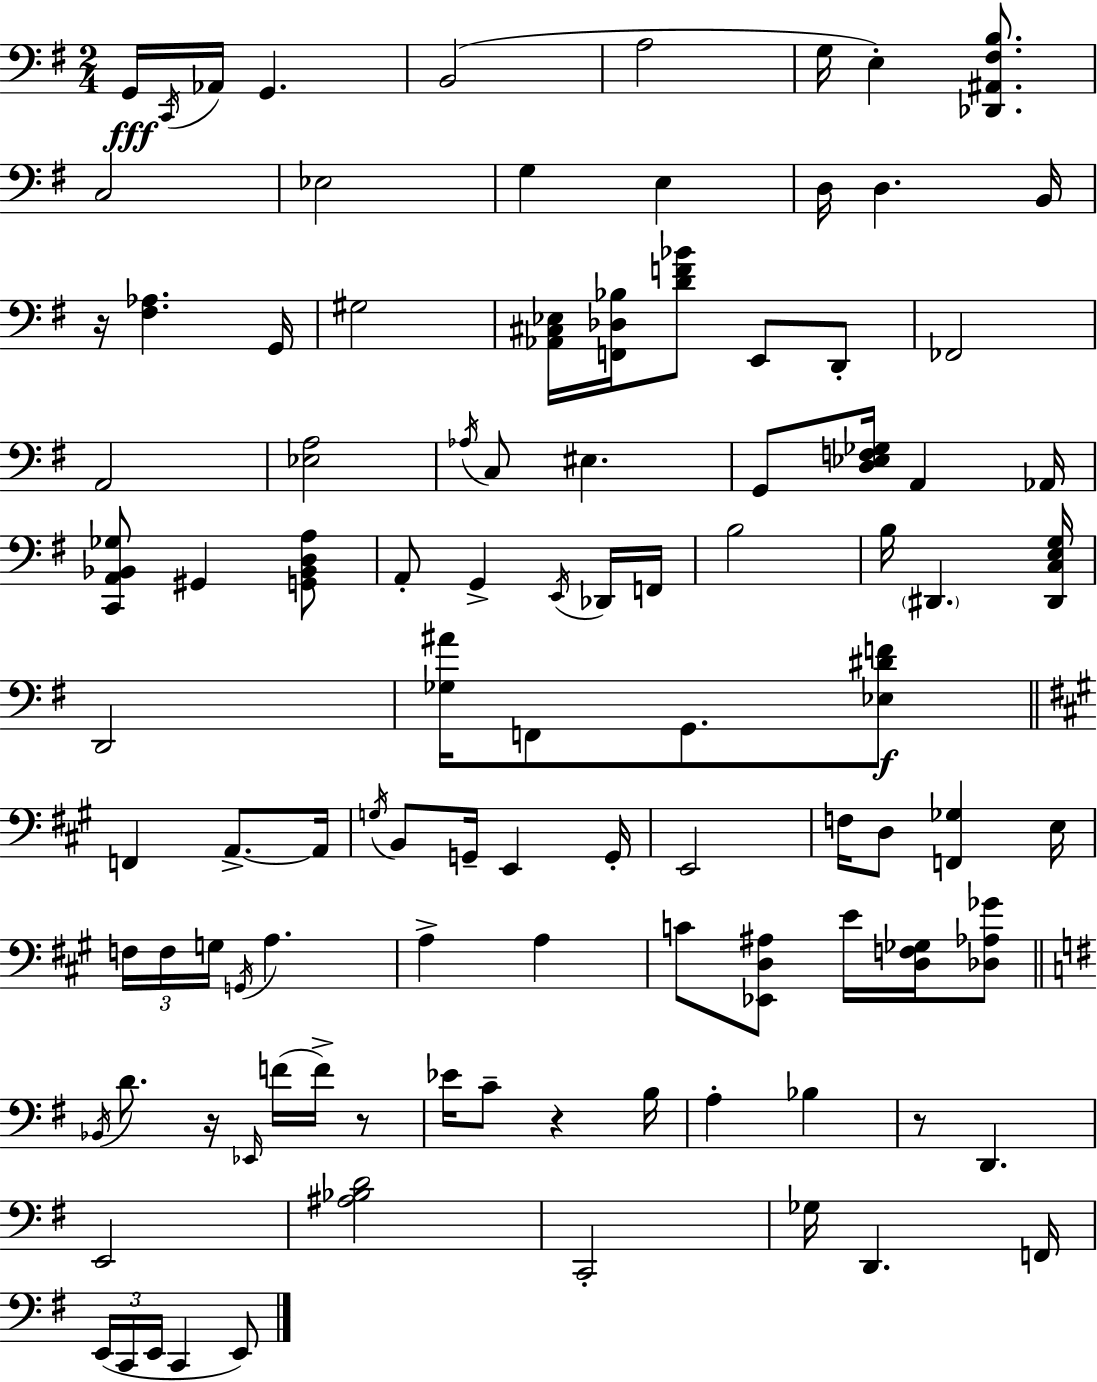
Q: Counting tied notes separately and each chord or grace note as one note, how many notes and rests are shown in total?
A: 103